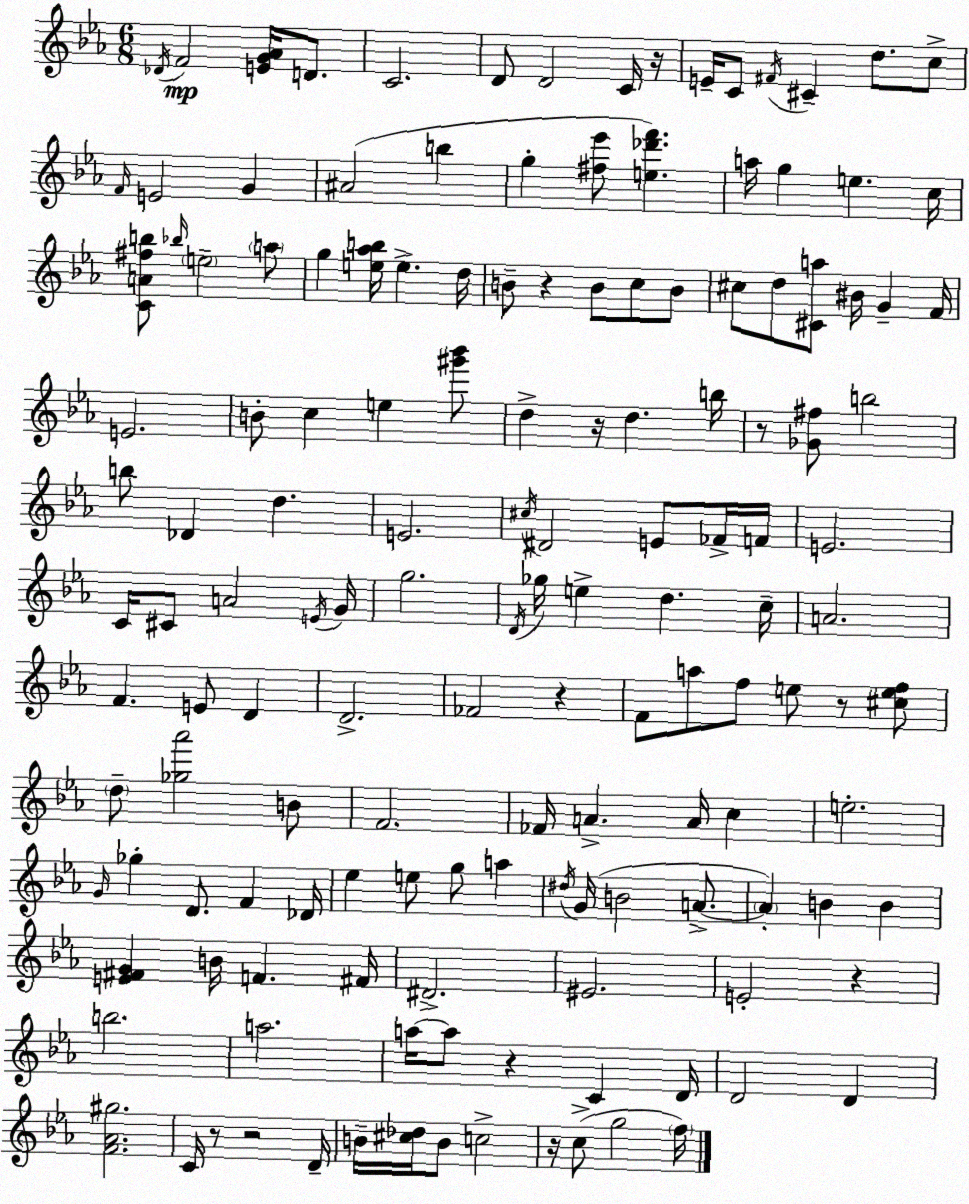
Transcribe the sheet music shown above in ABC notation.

X:1
T:
M:6/8
L:1/8
K:Cm
{/_D/2} !mp!F4 [=EGA]/2 =D3/2 | C6 | D D4 C/2 z/2 | !tenuto!=E/2 C {/^F/2} !tenuto!^C2 d3/2 !accent!=c |
{F/2} =E4 G2 | (^A4 =b2 | .g2 [^fe'] [=e_d'=f']3) | =a/2 g2 =e3 c/2 |
[C=A^f=b] {_b/2} !tenuto!=e4 =a | g2 [=ea=b]/2 !accent!=e3 d/2 | !tenuto!=B z2 =B c =B | ^c d [^C=a] ^B/2 !tenuto!G2 F/2 |
=E6 | .=B c2 =e2 [^g'_b'] | !accent!d2 z/2 d3 =b/2 | z [_G^f] =b4 |
=b _D2 =d3 | =E6 | {/^c/2} ^D4 =E !accent!_F/2 =F/2 | =E6 |
C/2 ^C =A4 {/=E/2} G/2 | g6 | {/D/2} _g/2 !accent!=e2 d3 !tenuto!c/2 | =A6 |
F3 =E D2 | !accent!D6 | _F4 z2 | F =a f =e z [^c=ef] |
!tenuto!d [_ga']4 =B | F6 | _F/2 !accent!=A3 =A/2 c2 | .=e6 |
{G/2} ._g2 D3/2 F2 _D/2 | e2 =e g =a2 | {/^d/2} (G/2 =B4 !accent!=A3/2- | .=A2) =B2 =B2 |
[=E^FG]2 =B/2 =F3 ^F/2 | !accent!^D6 | ^E6 | .=E4 z2 |
=b6 | =a6 | =a/2- =a z2 C2 D/2 | D4 D2 |
[FA^g]6 | C/2 z z4 !tenuto!D/2 | !tenuto!=B/2 [^c_d]/2 =B !accent!=c4 | z/2 (!accent!c g4 f/2) |]